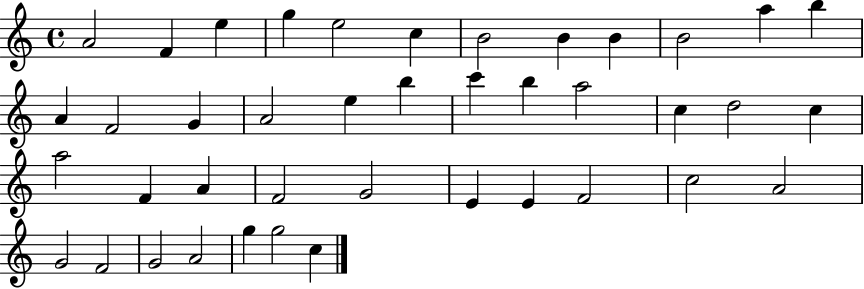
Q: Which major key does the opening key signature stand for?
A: C major